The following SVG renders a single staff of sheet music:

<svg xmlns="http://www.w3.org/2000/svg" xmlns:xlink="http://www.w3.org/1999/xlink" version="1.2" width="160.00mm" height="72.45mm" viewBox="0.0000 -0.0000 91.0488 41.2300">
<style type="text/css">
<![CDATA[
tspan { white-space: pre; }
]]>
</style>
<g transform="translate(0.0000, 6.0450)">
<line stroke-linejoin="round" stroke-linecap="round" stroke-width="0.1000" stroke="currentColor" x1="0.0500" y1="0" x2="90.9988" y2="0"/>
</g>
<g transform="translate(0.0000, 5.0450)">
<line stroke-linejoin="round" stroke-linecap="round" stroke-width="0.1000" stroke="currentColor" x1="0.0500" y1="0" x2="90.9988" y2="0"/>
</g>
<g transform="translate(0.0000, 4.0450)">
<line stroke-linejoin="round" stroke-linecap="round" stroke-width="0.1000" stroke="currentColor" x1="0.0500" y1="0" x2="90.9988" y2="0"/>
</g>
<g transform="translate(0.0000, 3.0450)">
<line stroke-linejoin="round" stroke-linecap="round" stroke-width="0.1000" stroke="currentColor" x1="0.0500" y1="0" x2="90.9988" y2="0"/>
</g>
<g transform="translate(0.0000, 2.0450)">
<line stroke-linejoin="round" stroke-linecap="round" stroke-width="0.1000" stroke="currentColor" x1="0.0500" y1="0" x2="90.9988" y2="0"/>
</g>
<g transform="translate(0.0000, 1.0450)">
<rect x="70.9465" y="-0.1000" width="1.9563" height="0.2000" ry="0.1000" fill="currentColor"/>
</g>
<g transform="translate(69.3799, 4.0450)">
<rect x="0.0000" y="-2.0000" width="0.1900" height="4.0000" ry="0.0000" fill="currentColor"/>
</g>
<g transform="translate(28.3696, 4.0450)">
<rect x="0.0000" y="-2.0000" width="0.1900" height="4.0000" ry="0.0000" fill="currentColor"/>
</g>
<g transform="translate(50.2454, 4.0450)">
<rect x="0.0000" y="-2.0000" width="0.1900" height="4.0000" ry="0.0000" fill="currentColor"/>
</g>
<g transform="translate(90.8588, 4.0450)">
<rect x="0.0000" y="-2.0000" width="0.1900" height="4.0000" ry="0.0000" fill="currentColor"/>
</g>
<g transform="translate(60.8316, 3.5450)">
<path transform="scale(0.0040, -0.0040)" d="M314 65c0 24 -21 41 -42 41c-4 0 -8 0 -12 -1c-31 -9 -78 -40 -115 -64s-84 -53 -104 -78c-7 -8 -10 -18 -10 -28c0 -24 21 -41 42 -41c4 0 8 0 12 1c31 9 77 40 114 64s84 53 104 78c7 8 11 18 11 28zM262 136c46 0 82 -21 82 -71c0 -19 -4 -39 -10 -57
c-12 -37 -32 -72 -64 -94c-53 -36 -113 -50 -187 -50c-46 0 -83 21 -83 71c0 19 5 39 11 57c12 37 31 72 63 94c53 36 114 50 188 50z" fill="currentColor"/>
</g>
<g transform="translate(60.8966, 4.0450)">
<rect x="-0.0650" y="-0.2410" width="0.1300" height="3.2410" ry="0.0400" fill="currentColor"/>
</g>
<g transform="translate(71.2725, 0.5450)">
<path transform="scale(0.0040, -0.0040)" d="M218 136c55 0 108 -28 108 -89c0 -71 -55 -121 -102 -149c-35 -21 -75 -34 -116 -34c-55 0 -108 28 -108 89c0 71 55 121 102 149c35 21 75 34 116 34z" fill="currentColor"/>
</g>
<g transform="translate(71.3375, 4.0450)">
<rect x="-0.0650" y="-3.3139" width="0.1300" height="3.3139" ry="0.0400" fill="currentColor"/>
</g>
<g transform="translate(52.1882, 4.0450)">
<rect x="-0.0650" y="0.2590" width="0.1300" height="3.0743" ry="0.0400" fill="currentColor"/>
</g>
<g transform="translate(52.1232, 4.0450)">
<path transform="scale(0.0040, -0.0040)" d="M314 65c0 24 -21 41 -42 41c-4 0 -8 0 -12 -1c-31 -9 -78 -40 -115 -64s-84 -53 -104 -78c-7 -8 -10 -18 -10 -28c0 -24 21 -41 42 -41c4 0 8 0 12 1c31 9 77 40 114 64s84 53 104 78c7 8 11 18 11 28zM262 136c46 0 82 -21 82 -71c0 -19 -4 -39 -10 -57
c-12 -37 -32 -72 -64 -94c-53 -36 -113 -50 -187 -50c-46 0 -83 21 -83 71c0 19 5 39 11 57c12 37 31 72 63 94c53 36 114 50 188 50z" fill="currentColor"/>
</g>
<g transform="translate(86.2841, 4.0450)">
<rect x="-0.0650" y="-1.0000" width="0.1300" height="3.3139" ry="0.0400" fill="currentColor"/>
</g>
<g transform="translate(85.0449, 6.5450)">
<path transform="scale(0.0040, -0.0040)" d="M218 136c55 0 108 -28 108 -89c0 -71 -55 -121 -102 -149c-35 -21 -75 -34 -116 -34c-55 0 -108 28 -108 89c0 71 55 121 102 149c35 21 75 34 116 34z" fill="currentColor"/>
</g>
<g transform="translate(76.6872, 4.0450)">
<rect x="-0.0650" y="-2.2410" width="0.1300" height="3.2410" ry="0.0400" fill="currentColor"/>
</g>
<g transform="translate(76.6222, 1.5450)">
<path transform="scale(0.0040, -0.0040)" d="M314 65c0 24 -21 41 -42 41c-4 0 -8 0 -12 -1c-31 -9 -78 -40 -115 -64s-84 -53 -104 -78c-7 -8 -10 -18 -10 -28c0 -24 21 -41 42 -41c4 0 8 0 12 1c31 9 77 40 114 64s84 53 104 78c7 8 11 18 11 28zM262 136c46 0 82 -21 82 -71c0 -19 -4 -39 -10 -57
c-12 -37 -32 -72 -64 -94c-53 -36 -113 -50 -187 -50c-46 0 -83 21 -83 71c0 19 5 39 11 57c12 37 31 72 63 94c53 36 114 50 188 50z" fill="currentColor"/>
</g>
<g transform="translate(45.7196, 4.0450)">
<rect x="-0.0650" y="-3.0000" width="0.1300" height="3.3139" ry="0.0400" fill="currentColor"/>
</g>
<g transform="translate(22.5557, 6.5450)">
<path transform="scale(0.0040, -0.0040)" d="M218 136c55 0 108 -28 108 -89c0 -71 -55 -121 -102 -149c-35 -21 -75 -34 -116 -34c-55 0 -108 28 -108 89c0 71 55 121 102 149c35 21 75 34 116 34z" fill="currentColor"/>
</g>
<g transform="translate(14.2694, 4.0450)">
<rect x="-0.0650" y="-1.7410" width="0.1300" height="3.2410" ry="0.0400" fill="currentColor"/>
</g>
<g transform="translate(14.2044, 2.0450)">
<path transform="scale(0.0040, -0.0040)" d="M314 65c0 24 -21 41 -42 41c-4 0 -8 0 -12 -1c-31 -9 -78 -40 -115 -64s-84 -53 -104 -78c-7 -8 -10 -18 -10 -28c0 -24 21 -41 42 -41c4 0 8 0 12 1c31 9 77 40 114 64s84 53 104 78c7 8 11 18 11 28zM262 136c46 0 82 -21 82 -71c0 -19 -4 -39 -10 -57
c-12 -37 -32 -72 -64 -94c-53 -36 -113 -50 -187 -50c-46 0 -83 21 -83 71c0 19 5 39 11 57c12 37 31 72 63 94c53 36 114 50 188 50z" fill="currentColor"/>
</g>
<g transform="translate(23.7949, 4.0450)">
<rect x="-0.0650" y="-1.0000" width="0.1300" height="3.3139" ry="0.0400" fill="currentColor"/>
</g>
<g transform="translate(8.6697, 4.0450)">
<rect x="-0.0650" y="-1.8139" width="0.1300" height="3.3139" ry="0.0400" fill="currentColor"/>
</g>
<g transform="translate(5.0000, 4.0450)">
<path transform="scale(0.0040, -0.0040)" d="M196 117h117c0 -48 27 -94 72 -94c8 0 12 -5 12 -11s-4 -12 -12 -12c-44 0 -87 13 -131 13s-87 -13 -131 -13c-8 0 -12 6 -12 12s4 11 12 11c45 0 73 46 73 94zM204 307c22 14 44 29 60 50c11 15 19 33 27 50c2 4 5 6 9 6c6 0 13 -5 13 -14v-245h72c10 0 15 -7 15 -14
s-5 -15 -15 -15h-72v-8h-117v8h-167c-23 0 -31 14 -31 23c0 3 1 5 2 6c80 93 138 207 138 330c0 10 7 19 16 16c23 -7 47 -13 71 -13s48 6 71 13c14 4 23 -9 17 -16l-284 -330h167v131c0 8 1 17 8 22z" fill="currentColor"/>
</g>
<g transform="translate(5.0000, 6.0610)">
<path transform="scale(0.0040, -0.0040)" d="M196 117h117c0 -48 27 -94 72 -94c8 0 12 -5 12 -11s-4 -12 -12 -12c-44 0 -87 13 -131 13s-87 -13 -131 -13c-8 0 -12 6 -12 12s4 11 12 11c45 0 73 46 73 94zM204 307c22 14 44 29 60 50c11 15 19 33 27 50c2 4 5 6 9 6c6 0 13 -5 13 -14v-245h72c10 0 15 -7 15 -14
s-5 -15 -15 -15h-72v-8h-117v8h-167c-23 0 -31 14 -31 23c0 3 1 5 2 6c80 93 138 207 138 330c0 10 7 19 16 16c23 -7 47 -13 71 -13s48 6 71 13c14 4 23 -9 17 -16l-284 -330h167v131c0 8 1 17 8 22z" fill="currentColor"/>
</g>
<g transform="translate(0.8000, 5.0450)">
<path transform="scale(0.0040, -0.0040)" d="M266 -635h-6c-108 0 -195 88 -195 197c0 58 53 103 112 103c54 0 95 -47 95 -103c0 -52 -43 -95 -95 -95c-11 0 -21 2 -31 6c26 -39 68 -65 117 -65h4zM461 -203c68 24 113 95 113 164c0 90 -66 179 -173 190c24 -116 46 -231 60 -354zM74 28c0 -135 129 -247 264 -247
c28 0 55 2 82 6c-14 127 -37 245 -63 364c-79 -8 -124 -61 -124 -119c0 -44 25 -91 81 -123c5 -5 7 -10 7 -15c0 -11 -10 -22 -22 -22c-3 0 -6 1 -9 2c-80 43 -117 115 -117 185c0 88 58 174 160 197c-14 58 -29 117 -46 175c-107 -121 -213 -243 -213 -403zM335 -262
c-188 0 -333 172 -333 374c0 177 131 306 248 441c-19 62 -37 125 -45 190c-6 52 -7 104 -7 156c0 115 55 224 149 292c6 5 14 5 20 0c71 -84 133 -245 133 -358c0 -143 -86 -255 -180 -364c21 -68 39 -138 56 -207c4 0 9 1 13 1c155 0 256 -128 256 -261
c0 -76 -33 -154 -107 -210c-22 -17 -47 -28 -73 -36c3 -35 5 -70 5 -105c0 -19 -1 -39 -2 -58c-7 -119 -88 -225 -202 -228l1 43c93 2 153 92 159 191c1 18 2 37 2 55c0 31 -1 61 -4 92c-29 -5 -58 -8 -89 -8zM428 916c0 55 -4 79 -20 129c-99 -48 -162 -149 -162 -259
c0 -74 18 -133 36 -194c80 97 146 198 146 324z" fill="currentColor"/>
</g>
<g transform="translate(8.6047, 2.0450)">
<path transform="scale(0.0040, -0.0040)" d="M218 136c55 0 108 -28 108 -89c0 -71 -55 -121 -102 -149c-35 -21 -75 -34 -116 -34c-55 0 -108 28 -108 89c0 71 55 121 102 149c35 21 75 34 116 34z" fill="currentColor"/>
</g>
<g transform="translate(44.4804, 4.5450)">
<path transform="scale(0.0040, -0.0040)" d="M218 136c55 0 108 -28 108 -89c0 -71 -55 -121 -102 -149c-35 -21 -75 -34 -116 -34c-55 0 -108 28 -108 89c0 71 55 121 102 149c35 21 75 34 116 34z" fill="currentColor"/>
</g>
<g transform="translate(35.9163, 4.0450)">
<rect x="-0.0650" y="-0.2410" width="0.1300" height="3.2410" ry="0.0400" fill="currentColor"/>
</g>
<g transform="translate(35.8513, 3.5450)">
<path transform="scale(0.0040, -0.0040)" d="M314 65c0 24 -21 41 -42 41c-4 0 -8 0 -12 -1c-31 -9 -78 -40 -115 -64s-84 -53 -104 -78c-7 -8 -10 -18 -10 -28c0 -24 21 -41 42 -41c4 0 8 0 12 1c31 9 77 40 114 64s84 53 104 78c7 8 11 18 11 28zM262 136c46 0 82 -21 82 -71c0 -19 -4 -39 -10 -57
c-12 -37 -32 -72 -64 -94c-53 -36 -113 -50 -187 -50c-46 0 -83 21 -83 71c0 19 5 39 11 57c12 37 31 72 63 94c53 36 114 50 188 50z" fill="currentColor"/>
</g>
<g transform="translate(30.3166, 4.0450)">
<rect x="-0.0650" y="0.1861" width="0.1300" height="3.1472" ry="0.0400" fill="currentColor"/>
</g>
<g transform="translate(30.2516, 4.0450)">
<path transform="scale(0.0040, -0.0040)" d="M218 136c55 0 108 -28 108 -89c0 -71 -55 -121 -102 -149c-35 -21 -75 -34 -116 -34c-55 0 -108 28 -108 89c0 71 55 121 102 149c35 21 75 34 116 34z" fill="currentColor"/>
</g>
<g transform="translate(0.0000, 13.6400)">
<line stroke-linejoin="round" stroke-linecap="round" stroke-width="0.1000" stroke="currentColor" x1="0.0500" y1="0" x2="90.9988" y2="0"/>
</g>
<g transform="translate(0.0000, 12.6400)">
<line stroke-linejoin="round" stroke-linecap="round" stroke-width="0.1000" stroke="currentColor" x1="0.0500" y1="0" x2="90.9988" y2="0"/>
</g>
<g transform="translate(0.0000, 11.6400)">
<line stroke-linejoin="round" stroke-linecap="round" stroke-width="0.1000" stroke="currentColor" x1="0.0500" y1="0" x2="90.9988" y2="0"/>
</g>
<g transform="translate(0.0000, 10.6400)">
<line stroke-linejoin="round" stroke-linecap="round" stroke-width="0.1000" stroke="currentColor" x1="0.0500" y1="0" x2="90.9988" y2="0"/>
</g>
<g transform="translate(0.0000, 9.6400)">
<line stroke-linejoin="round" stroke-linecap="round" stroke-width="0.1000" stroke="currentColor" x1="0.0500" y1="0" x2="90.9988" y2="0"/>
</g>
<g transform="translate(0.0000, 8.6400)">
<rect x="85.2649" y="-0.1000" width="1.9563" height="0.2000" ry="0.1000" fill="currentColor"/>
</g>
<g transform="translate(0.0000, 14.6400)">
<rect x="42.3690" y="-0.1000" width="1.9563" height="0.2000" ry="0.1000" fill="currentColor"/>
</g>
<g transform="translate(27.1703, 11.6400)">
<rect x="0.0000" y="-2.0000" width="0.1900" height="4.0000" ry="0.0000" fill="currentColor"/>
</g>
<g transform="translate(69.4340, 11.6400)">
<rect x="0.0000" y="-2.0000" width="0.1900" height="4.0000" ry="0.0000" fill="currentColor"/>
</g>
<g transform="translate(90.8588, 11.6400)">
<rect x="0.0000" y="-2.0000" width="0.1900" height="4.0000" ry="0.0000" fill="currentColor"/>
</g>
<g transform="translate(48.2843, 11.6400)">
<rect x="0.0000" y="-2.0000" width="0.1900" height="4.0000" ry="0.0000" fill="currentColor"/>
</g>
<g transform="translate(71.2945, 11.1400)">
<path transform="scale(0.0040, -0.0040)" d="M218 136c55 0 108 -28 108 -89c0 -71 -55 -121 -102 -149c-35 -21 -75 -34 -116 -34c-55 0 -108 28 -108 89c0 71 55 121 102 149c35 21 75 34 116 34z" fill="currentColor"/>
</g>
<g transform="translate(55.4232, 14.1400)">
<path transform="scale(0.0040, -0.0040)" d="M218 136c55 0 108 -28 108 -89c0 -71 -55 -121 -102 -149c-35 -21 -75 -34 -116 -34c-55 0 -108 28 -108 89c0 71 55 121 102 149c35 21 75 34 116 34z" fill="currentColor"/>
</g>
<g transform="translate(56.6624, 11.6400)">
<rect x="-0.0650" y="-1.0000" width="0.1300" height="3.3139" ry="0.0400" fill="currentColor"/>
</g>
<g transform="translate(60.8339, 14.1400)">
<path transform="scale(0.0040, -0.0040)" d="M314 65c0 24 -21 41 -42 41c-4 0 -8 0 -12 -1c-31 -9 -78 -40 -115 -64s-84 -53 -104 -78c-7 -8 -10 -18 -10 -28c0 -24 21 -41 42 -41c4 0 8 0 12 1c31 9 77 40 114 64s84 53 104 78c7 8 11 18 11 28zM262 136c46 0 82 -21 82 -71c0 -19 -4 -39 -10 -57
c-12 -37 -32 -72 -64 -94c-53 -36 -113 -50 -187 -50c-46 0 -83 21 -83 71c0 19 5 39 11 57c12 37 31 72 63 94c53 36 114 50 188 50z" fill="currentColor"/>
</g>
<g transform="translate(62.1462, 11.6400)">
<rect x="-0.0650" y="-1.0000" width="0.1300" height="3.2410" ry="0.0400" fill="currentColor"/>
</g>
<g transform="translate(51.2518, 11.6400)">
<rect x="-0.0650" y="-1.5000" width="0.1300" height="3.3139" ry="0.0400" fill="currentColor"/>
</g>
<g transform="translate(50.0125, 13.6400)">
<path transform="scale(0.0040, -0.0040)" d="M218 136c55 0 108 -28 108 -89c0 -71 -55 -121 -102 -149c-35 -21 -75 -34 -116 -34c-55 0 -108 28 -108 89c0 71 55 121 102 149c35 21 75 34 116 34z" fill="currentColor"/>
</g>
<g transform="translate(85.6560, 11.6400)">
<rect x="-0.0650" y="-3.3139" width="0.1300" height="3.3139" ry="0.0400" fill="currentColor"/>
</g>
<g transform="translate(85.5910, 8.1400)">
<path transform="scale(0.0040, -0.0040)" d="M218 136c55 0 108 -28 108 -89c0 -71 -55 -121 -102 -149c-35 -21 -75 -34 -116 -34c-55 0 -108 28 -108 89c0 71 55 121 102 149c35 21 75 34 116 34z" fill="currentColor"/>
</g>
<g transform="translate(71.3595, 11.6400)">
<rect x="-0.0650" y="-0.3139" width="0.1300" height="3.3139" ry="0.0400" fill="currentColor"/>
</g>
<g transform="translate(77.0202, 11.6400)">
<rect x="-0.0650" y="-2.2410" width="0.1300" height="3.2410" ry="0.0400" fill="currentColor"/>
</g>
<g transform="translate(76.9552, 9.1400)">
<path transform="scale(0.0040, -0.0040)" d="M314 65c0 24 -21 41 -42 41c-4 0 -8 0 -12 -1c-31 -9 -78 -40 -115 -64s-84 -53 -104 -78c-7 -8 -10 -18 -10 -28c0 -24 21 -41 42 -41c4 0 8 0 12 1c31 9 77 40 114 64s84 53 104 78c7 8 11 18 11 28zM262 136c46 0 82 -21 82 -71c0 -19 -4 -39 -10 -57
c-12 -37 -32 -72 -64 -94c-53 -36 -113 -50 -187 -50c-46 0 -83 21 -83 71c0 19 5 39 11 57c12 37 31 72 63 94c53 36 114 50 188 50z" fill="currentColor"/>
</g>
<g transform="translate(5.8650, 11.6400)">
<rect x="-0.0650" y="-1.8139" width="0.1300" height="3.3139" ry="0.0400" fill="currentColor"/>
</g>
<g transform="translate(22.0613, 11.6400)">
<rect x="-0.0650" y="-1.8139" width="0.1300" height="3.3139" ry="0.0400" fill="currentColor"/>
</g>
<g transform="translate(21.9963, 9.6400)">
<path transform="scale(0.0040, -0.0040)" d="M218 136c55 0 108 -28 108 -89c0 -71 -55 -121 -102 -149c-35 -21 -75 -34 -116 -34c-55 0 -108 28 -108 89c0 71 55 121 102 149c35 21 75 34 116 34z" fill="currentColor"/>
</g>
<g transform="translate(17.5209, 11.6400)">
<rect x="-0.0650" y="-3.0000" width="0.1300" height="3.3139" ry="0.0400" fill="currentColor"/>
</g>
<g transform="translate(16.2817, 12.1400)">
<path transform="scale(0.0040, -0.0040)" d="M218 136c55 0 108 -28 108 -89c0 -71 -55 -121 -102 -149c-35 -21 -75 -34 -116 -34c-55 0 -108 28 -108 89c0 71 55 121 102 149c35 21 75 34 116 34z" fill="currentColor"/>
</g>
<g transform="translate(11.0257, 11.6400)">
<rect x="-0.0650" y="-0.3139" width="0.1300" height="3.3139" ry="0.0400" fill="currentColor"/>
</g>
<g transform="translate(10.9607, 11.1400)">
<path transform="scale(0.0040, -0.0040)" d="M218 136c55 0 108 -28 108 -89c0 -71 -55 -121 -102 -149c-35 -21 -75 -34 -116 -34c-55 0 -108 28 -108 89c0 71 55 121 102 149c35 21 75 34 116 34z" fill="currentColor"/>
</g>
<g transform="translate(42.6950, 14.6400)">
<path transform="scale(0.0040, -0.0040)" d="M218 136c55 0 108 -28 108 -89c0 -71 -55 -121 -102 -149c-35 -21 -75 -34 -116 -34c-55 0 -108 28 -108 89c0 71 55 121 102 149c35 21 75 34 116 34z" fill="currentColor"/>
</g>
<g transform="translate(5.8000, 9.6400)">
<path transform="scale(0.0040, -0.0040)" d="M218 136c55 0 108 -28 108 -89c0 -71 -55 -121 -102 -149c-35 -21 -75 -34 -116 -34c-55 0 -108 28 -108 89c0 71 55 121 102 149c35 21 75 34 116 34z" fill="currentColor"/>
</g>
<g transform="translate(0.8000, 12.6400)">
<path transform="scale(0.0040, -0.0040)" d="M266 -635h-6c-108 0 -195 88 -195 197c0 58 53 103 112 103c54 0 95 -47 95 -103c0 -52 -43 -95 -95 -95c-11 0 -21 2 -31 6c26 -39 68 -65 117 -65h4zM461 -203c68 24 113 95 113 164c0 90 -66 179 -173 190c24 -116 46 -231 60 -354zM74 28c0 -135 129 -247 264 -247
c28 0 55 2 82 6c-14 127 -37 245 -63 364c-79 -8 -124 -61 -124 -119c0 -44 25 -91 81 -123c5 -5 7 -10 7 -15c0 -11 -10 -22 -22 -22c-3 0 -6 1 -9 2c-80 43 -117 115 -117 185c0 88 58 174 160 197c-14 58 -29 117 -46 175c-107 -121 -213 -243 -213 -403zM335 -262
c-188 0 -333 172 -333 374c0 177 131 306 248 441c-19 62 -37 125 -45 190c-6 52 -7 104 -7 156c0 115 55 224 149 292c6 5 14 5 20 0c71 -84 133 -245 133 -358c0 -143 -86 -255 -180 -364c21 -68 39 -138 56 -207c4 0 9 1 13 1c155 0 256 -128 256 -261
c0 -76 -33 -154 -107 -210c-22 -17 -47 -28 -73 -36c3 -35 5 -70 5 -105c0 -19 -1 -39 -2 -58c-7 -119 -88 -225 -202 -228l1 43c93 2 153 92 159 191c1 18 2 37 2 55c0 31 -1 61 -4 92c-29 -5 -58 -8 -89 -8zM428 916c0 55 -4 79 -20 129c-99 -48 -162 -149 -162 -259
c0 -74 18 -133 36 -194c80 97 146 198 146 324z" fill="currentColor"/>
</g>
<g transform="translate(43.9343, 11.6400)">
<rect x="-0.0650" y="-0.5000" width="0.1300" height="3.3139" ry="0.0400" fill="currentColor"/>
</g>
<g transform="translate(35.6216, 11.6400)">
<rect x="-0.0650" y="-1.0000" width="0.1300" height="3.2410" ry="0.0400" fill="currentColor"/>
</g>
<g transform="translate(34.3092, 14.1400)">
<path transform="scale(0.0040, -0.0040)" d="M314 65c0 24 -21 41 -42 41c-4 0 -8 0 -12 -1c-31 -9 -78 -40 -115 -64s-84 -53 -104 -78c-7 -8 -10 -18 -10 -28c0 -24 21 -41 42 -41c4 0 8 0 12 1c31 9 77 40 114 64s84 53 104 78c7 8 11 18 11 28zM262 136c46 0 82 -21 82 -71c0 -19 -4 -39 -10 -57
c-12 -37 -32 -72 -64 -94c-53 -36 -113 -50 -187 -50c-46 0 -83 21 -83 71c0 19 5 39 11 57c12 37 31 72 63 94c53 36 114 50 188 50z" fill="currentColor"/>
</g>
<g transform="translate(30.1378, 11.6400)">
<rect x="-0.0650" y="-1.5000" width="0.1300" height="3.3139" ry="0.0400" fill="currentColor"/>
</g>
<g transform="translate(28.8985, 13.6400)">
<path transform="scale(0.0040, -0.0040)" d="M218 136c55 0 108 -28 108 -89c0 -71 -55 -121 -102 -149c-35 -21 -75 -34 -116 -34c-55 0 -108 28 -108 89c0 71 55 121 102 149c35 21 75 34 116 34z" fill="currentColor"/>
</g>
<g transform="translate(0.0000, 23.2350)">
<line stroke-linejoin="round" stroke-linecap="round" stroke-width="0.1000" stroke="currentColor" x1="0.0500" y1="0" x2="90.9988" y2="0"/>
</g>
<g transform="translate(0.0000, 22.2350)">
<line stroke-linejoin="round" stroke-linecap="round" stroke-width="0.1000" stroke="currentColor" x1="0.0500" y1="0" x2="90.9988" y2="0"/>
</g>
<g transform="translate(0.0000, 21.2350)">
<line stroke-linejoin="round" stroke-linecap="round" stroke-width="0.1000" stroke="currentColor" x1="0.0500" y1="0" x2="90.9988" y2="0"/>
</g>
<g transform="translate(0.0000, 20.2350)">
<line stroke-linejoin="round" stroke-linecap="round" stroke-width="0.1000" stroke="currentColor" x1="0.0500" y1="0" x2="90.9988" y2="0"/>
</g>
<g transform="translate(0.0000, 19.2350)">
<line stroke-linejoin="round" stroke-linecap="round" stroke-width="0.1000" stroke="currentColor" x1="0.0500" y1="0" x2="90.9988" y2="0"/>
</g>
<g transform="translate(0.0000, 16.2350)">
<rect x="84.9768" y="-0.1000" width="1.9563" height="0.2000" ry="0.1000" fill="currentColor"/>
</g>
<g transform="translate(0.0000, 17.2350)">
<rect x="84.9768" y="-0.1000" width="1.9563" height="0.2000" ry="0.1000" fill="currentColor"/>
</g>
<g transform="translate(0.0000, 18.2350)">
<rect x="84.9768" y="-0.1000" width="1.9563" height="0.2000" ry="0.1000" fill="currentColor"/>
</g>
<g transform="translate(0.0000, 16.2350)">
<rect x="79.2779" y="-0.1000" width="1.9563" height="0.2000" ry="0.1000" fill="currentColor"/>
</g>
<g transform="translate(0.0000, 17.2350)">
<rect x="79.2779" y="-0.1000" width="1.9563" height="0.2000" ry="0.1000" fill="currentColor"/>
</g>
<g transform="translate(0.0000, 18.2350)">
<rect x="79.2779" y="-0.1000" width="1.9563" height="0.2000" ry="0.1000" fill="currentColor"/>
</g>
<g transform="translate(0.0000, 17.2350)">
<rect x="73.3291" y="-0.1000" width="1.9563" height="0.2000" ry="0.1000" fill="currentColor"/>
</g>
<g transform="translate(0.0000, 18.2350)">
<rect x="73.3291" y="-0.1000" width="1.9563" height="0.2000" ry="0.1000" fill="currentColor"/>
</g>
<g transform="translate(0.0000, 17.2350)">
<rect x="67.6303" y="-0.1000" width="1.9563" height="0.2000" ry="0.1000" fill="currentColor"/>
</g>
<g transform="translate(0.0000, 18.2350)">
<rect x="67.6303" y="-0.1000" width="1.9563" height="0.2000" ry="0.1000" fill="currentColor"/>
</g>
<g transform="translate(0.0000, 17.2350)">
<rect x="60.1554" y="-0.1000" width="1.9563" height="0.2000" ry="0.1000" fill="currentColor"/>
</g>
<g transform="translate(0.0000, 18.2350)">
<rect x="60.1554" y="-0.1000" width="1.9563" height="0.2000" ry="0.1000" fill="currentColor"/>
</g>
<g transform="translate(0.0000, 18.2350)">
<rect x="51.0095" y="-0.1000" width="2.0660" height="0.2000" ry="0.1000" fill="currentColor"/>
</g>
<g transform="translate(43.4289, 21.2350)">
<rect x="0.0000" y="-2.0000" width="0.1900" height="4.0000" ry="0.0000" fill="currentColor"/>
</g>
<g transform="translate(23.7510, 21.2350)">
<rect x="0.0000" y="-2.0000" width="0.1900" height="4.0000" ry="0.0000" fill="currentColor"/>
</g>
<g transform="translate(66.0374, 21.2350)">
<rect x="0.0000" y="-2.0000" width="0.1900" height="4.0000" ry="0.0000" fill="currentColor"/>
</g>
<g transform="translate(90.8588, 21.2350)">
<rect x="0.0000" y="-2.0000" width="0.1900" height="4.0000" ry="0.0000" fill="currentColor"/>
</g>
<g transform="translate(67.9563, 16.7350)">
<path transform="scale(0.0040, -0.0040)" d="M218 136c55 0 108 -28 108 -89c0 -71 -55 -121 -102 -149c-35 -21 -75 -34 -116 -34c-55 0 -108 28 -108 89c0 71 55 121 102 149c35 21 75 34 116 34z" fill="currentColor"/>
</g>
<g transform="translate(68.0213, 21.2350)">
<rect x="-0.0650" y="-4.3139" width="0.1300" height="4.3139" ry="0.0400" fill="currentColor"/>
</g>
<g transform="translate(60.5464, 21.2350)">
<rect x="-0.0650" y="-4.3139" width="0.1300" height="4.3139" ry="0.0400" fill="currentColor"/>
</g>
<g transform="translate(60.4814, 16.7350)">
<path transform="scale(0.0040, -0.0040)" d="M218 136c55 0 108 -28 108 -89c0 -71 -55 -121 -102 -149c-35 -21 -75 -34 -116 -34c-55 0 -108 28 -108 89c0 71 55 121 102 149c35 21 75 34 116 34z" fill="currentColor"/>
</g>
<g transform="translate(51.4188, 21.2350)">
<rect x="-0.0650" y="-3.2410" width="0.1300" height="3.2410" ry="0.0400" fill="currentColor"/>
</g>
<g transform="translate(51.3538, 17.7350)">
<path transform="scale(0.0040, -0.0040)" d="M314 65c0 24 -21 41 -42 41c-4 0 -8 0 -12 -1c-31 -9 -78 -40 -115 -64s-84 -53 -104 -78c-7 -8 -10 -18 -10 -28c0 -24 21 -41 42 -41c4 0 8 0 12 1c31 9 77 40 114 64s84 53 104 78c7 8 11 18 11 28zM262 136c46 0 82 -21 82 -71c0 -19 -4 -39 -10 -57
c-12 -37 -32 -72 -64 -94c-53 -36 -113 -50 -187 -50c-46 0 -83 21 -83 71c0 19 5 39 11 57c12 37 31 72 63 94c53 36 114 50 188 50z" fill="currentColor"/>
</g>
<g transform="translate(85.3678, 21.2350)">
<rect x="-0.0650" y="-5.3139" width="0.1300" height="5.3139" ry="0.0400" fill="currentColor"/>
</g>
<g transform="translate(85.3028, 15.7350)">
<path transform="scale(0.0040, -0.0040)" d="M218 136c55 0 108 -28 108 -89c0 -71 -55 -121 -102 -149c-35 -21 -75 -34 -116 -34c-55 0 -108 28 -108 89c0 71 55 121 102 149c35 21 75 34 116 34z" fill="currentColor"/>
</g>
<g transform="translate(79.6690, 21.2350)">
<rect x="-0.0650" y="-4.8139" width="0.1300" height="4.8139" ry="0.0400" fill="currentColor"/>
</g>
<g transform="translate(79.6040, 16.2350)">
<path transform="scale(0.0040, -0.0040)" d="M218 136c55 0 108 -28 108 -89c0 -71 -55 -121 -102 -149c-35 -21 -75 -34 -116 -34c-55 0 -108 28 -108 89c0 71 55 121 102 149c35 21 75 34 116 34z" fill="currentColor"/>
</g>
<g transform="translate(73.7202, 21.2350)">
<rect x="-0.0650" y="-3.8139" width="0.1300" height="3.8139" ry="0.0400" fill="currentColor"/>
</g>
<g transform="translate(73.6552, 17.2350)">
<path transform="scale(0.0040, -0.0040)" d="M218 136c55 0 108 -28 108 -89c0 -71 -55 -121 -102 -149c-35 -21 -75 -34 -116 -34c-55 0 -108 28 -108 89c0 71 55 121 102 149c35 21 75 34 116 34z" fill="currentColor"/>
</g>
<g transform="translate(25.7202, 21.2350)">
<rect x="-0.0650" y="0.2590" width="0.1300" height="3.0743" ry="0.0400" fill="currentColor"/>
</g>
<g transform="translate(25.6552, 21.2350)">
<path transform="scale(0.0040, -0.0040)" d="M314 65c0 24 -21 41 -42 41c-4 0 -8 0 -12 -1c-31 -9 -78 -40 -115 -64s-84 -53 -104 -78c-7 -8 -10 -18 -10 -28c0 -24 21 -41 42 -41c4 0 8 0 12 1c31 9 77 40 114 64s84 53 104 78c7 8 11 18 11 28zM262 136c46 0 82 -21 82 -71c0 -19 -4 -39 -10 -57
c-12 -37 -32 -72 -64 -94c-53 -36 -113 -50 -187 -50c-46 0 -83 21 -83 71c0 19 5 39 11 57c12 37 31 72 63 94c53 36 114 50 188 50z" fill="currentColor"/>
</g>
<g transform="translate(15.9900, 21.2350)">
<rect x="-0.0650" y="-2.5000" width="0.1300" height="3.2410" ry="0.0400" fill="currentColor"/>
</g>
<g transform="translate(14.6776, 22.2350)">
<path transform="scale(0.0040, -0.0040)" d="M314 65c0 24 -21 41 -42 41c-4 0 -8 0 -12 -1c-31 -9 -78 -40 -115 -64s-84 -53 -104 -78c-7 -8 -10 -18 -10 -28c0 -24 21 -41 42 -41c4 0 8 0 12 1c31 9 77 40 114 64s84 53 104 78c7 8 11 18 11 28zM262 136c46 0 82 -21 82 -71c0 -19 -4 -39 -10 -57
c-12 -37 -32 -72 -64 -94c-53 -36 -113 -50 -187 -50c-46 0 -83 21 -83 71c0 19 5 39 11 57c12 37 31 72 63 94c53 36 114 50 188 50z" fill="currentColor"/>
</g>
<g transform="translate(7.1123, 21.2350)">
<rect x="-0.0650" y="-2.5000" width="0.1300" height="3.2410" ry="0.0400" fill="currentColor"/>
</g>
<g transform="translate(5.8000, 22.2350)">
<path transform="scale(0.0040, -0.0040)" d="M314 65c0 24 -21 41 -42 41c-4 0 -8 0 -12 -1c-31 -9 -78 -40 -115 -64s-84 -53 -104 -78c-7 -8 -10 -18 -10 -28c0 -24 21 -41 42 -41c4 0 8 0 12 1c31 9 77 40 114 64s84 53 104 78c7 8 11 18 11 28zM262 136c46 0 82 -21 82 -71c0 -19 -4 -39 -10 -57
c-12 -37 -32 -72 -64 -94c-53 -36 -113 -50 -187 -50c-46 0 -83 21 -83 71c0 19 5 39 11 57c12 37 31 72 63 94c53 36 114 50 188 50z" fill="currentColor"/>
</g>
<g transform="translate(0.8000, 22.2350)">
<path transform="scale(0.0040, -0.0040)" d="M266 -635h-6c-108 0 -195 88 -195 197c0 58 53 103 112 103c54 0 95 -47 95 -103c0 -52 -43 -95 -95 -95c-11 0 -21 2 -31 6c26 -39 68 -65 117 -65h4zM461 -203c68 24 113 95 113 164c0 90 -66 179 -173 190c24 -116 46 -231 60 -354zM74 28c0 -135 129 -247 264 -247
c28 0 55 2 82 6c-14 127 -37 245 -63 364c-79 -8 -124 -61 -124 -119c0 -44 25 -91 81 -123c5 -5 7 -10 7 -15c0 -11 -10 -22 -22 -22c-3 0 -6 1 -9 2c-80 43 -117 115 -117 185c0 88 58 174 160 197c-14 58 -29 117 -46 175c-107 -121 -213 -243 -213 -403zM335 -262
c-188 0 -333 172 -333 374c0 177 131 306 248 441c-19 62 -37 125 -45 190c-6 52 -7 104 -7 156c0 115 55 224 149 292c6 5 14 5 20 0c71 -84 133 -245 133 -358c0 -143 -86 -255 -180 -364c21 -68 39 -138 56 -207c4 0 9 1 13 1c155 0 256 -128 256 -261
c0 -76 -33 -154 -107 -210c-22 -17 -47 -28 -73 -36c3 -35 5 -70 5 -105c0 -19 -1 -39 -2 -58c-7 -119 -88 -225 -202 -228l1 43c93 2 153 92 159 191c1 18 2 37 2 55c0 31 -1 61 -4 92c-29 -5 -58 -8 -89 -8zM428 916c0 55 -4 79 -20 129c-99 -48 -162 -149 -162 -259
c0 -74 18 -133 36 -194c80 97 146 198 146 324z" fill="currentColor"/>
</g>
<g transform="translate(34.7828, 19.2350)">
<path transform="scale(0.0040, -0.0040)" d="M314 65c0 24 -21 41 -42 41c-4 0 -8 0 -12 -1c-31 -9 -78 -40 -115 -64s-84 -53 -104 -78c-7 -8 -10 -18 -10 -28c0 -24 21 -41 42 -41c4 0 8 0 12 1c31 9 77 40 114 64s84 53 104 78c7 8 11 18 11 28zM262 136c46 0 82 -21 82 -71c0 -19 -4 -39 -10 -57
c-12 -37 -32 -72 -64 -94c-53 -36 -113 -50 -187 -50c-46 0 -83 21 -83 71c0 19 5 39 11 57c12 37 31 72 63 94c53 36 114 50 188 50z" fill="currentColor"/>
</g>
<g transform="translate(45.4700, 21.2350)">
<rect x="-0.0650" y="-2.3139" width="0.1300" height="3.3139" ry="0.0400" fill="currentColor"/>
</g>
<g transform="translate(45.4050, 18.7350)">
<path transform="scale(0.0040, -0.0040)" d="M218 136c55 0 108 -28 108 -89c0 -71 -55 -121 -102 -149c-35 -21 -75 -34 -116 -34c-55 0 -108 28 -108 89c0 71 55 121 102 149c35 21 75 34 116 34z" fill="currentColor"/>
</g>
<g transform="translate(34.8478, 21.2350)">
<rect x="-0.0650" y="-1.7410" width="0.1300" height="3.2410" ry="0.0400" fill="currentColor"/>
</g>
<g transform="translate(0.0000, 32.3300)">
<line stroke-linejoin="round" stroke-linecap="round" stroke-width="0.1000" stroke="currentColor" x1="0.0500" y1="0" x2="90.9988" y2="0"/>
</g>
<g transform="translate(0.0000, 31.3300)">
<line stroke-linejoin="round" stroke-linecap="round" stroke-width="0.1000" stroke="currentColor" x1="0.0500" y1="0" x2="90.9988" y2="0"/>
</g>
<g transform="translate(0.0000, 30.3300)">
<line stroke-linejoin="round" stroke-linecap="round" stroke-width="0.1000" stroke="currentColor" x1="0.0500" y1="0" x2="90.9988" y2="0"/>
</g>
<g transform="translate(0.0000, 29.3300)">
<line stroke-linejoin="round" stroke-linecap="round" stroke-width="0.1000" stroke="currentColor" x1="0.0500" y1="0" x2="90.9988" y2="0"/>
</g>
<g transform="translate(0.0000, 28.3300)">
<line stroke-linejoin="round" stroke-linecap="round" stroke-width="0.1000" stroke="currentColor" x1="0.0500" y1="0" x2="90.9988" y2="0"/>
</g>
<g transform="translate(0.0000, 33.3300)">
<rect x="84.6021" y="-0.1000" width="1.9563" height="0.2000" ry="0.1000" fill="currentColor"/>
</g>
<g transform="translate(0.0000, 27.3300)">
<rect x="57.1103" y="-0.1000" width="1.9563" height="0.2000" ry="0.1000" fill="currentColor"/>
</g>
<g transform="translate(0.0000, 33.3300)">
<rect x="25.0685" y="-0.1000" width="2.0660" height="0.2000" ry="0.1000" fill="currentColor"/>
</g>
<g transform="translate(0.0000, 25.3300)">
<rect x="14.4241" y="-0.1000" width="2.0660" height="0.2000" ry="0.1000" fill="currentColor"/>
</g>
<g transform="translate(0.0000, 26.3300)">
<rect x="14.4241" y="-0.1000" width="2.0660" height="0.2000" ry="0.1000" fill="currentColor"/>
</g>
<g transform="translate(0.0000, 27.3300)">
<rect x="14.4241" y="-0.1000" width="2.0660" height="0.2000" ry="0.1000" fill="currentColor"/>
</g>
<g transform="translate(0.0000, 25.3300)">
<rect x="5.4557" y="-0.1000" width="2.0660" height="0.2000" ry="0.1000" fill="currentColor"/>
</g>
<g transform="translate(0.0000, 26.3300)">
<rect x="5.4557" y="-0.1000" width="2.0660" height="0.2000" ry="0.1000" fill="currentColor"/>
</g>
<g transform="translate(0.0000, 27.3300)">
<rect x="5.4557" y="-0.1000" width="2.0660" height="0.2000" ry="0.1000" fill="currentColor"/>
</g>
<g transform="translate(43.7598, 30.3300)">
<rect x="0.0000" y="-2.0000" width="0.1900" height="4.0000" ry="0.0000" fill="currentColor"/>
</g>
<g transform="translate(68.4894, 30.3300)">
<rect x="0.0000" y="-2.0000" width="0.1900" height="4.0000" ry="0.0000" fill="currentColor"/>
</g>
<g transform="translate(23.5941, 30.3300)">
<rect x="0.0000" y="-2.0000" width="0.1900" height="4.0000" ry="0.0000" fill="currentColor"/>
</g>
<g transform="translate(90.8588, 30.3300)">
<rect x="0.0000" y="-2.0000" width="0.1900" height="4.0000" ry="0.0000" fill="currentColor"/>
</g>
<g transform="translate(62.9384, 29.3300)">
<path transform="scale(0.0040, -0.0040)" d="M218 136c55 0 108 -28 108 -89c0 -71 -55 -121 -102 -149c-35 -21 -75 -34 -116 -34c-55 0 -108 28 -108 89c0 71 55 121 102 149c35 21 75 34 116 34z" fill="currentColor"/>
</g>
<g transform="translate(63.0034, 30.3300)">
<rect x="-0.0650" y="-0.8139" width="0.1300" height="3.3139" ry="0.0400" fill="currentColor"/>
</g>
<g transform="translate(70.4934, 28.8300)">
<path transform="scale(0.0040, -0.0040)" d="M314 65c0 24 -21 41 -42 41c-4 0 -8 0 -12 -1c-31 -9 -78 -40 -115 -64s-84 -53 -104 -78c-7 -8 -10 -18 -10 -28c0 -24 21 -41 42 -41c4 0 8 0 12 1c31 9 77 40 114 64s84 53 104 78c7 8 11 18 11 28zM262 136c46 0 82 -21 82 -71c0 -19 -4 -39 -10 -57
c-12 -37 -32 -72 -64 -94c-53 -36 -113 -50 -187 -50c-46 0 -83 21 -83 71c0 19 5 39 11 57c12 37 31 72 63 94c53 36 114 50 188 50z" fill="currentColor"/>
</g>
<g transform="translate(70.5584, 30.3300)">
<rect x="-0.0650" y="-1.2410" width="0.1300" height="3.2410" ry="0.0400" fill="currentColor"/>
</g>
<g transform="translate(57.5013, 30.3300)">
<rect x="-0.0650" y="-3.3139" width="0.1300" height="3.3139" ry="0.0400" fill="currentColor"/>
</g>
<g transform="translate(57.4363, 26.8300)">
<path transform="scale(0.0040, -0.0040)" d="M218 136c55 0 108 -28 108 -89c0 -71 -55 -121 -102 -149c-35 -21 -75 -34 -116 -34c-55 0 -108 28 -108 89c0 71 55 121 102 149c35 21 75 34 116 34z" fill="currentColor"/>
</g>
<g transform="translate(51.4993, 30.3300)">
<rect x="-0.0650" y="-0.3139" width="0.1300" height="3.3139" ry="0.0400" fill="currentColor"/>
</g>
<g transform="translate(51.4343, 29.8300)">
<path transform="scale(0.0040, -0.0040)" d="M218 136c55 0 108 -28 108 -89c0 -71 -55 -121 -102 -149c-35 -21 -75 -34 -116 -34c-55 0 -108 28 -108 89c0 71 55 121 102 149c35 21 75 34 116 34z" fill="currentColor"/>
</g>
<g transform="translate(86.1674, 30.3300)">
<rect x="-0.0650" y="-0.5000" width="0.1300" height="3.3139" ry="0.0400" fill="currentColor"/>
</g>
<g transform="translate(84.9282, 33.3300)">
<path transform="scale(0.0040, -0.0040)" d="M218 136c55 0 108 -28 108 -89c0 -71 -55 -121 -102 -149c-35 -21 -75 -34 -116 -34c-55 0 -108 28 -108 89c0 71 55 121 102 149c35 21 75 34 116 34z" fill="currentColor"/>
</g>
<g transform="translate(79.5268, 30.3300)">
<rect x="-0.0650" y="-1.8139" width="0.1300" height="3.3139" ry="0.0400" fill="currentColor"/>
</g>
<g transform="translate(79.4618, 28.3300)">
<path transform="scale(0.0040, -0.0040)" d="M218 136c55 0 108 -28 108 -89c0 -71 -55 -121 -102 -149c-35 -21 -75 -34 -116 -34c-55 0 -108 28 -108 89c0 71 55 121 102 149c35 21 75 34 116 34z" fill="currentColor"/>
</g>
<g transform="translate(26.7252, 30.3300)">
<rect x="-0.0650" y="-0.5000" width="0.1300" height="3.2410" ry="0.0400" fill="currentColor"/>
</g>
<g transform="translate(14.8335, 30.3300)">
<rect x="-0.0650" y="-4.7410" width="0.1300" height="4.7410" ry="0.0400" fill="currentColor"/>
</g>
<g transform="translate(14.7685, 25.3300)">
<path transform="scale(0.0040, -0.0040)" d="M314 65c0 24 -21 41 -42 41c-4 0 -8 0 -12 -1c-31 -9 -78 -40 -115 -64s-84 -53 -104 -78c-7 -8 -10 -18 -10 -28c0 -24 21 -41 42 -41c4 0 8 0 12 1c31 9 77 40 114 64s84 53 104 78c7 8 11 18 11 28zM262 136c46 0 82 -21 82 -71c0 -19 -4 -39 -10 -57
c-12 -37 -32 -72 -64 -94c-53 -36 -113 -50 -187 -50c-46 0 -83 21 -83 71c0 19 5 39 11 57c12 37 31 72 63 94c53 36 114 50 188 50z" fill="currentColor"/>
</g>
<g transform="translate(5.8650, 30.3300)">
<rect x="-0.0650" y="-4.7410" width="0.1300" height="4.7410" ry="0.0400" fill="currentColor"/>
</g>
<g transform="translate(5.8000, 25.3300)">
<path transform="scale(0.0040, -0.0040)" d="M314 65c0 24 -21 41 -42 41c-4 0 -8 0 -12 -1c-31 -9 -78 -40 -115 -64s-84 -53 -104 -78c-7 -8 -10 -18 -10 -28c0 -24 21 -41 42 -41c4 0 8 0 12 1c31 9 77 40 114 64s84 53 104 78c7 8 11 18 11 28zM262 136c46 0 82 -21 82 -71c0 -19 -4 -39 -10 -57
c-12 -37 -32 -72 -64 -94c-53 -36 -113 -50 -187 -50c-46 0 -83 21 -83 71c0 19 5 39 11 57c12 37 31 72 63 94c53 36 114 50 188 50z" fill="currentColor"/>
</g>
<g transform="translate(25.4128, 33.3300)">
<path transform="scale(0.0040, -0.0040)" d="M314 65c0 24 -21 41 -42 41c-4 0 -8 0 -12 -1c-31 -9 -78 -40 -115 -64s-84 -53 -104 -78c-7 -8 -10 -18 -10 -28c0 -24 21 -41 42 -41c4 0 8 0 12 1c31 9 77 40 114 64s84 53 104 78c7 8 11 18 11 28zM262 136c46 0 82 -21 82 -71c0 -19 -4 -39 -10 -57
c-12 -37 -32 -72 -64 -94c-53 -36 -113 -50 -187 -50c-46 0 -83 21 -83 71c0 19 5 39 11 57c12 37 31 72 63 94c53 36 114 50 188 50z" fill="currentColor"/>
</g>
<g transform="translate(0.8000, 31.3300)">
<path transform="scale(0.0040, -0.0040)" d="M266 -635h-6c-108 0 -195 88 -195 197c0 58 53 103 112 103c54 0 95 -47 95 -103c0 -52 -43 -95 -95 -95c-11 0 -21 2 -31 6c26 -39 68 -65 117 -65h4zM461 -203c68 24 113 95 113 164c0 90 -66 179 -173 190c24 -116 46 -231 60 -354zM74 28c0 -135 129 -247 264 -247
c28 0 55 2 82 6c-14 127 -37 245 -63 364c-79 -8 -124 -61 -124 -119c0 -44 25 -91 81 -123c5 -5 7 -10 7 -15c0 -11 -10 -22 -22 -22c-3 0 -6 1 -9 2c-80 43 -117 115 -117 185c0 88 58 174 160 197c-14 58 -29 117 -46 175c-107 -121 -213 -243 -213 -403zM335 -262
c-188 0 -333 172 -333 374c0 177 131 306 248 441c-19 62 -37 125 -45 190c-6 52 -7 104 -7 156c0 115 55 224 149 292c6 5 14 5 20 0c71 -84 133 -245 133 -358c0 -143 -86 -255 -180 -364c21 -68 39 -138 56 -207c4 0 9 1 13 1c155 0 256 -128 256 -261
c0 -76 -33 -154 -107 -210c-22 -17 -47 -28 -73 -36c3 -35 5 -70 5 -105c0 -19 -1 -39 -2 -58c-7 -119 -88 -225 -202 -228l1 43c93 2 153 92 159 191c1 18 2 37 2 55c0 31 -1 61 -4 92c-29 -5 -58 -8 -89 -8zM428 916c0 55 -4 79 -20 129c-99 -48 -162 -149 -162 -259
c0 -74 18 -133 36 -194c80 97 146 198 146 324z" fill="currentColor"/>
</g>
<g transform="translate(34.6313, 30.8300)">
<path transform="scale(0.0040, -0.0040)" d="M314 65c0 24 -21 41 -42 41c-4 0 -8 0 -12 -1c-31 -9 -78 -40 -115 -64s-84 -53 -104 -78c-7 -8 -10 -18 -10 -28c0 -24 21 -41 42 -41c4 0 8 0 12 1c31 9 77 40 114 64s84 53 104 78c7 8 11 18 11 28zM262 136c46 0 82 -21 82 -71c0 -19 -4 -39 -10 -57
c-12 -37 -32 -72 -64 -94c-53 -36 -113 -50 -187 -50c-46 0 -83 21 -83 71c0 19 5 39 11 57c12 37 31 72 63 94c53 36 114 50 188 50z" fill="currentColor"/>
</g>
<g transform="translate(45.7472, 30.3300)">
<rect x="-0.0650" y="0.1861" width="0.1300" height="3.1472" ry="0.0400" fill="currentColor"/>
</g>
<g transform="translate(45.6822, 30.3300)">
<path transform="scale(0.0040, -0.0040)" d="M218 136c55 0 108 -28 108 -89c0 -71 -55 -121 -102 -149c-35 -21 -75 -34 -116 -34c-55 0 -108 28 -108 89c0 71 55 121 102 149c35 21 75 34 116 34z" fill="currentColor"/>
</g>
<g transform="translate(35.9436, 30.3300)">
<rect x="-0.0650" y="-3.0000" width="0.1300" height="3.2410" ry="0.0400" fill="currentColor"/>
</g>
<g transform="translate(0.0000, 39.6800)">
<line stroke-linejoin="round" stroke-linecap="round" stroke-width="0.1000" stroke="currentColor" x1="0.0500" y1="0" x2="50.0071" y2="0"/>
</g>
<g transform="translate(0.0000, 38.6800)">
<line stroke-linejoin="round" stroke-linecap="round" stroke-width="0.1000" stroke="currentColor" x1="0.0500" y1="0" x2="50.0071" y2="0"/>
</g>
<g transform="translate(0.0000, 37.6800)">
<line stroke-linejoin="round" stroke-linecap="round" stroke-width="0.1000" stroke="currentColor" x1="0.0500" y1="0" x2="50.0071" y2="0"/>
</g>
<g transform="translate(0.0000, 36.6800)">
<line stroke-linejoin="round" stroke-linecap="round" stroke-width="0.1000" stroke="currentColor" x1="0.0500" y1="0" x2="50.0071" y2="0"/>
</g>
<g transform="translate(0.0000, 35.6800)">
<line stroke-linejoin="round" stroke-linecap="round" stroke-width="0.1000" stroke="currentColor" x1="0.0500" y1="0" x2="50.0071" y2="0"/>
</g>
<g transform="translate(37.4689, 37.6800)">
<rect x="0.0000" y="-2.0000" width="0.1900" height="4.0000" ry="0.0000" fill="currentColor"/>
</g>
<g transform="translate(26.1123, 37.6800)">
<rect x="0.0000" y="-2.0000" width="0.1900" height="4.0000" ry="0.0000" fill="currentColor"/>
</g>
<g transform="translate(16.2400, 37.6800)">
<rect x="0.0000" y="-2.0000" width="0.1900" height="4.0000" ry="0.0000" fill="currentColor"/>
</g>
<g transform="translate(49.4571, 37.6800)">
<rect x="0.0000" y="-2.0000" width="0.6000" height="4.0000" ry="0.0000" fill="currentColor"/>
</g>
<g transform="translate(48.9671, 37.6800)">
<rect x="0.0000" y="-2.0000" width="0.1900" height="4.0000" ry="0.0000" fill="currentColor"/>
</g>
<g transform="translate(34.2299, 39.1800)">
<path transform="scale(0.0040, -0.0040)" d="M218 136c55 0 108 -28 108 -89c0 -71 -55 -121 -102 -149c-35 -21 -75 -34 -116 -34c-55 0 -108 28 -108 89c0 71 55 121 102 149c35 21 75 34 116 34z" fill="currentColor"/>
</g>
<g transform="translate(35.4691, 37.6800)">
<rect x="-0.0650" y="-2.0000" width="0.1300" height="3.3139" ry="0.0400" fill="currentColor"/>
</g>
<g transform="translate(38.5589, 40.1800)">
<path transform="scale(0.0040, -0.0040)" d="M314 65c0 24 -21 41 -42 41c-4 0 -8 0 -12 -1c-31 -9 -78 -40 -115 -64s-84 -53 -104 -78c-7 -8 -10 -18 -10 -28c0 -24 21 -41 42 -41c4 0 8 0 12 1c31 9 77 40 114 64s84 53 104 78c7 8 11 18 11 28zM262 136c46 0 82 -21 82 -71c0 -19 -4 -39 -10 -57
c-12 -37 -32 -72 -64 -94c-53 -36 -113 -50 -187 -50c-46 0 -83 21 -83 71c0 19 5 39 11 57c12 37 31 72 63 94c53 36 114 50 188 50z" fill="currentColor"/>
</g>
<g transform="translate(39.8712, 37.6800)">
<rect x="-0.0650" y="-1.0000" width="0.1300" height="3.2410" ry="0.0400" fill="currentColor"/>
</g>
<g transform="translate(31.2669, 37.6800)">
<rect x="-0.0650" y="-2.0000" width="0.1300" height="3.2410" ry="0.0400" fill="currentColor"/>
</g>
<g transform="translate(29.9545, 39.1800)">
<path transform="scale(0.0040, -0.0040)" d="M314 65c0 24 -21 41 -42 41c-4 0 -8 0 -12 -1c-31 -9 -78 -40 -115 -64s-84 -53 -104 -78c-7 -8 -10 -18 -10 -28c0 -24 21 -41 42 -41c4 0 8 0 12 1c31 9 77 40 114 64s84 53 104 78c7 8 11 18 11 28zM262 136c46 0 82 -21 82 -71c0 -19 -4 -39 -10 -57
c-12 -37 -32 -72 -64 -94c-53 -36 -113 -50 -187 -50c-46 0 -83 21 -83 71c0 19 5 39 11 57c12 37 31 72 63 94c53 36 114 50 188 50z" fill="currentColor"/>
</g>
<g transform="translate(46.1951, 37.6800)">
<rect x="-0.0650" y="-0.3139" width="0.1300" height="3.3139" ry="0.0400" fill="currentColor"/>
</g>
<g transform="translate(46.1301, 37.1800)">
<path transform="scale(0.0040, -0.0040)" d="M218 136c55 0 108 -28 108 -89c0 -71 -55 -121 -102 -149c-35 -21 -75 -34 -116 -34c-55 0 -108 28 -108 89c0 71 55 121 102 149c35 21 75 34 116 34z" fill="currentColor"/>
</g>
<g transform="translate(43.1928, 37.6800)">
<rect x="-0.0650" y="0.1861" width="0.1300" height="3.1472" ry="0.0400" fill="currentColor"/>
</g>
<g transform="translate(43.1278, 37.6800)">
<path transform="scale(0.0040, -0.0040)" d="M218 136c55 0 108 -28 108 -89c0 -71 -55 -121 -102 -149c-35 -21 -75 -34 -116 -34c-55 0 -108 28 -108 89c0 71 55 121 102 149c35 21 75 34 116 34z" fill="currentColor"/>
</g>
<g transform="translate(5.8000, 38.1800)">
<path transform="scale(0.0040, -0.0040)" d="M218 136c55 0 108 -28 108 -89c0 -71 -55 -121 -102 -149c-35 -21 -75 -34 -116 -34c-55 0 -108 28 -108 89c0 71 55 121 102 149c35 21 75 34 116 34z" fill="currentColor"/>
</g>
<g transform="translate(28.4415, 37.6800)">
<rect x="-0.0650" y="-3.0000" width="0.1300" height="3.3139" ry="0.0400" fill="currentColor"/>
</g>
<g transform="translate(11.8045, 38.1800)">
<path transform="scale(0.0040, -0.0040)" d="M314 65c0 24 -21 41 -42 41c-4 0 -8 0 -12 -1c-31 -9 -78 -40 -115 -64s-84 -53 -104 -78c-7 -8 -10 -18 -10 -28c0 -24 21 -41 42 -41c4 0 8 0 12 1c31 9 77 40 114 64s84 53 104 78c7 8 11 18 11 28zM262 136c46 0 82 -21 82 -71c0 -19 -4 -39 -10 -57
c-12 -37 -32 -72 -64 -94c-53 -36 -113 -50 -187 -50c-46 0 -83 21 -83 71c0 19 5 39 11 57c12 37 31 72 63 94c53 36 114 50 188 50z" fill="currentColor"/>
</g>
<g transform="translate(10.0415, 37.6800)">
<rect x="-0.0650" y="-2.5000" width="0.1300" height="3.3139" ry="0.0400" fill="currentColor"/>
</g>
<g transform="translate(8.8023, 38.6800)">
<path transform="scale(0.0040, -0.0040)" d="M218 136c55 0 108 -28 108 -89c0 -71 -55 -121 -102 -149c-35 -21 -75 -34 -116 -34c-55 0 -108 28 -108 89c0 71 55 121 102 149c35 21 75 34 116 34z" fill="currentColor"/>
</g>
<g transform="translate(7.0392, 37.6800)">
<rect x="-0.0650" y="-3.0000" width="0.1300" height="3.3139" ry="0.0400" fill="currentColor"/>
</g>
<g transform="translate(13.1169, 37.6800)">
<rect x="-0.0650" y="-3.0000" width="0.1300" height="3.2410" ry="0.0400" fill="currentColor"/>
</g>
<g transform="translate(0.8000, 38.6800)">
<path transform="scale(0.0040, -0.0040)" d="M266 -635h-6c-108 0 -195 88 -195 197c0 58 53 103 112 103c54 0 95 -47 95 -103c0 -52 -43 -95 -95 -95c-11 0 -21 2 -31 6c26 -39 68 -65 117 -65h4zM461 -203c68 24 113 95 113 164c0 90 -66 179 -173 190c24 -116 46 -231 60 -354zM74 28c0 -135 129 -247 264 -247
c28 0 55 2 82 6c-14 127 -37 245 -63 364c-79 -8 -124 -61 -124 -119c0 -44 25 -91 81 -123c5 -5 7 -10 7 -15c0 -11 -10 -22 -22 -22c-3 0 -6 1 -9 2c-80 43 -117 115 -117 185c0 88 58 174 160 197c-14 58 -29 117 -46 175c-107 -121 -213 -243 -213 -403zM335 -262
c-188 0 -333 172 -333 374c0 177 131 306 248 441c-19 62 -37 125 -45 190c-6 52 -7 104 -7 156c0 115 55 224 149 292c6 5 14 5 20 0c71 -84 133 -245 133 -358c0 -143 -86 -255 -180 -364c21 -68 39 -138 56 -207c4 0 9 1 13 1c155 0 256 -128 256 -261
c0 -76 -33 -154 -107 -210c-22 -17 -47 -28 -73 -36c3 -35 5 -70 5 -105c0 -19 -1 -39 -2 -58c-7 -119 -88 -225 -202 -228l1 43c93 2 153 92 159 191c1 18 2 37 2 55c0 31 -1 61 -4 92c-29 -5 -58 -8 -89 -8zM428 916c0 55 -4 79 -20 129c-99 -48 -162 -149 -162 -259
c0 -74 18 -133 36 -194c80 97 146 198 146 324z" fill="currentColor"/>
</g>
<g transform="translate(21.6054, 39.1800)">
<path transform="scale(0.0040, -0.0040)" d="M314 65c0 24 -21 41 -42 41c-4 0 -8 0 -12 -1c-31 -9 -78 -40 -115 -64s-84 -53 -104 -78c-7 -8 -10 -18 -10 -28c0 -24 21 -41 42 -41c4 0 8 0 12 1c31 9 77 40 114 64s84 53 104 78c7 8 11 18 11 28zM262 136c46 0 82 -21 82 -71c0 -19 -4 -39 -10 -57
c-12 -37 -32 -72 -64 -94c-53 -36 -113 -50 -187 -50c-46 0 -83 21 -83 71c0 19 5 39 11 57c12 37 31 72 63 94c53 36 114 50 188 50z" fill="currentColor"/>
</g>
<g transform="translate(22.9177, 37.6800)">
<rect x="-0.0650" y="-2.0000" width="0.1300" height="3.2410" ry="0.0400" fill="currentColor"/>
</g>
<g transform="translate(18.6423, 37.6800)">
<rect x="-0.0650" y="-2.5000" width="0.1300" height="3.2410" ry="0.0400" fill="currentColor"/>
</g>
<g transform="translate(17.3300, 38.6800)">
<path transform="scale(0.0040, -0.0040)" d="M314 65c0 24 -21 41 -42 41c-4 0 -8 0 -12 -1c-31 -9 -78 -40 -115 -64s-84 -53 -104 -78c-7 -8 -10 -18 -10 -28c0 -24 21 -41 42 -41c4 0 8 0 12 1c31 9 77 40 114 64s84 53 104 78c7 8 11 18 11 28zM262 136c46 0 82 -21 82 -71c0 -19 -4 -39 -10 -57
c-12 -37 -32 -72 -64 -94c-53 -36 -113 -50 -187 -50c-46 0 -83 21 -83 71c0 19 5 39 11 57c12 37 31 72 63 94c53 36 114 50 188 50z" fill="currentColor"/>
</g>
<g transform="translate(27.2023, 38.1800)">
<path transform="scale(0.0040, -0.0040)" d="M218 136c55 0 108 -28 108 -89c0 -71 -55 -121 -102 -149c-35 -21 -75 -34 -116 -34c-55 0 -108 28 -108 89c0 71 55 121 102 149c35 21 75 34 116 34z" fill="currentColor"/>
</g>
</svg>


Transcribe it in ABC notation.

X:1
T:
M:4/4
L:1/8
K:C
f2 f4 D2 | B2 c4 A2 | B4 c4 | b2 g4 D2 |
f2 c2 A2 f2 | E2 D4 C2 | E2 D2 D4 | c2 g4 b2 |
G4 G4 | B4 f4 | g2 b4 d'2 | d'2 c'2 e'2 f'2 |
e'4 e'4 | C4 A4 | B2 c2 b2 d2 | e4 f2 C2 |
A2 G2 A4 | G4 F4 | A2 F4 F2 | D4 B2 c2 |]